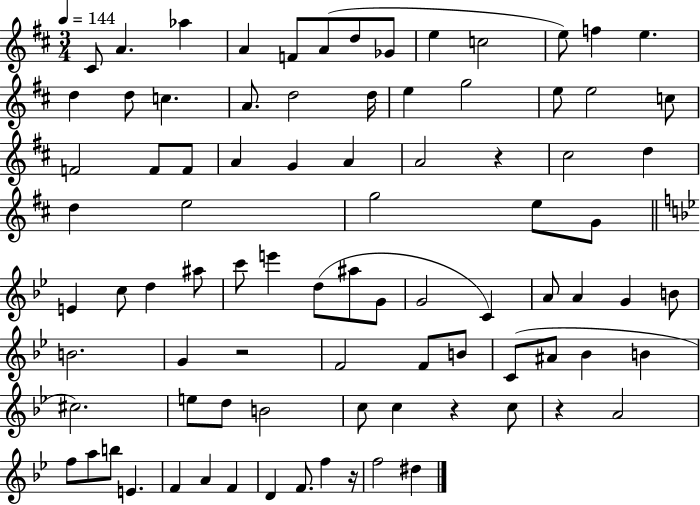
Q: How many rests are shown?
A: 5